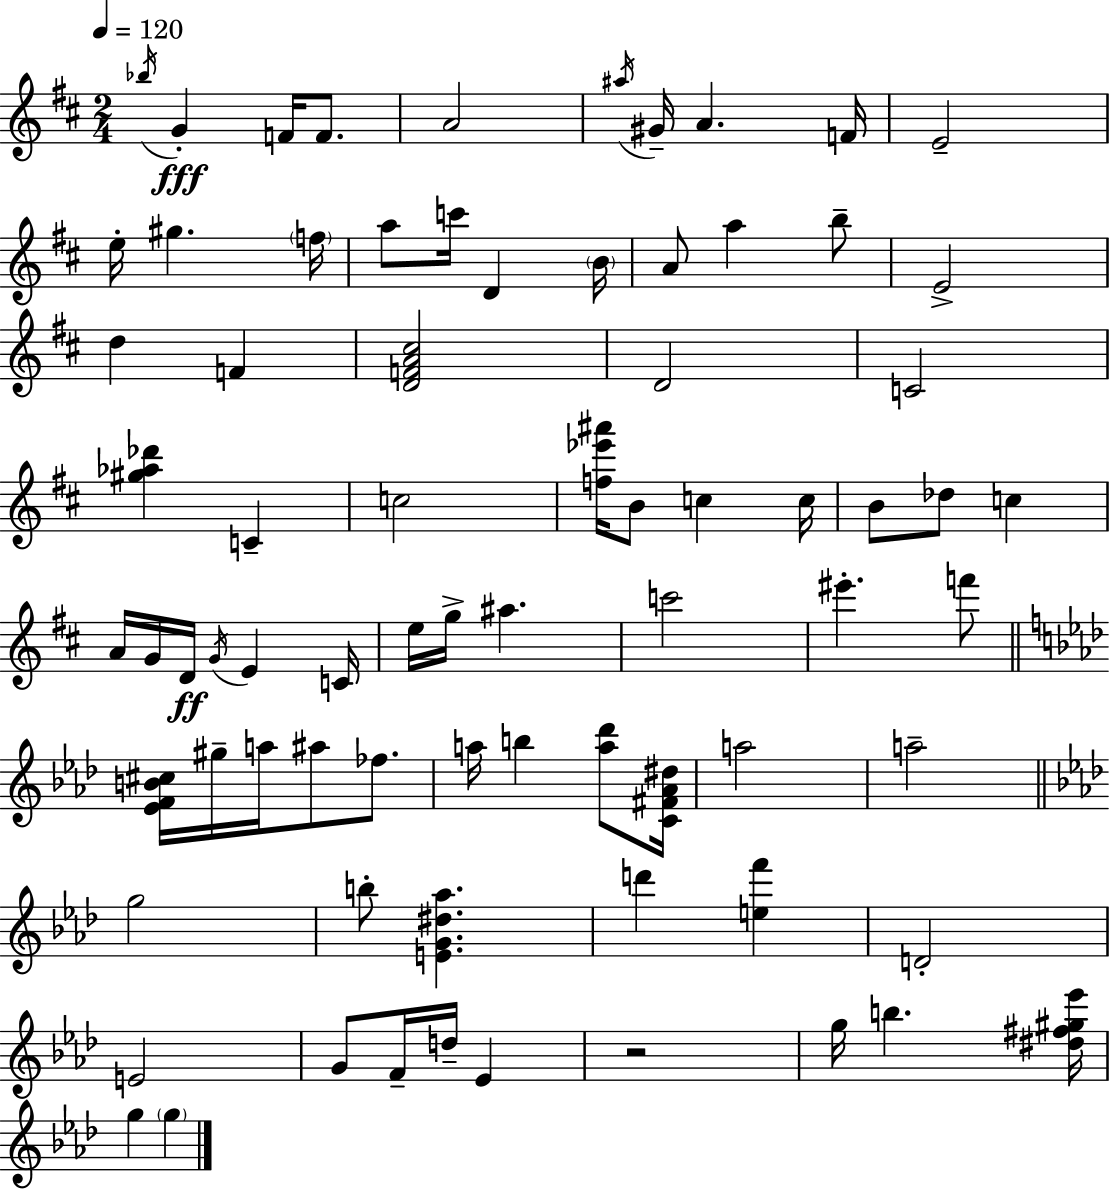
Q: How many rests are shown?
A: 1